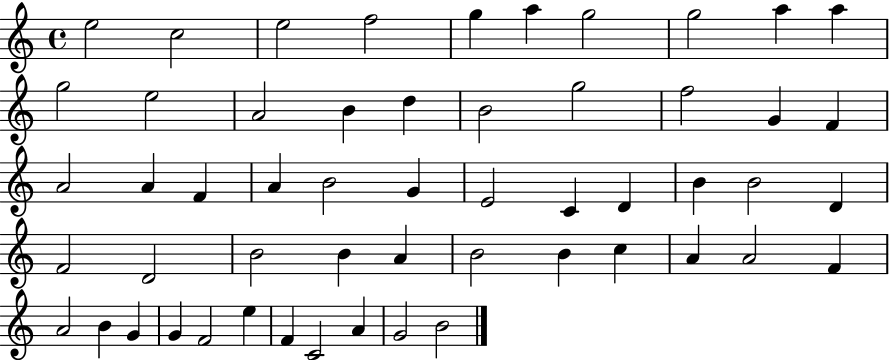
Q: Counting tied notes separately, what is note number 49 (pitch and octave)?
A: E5